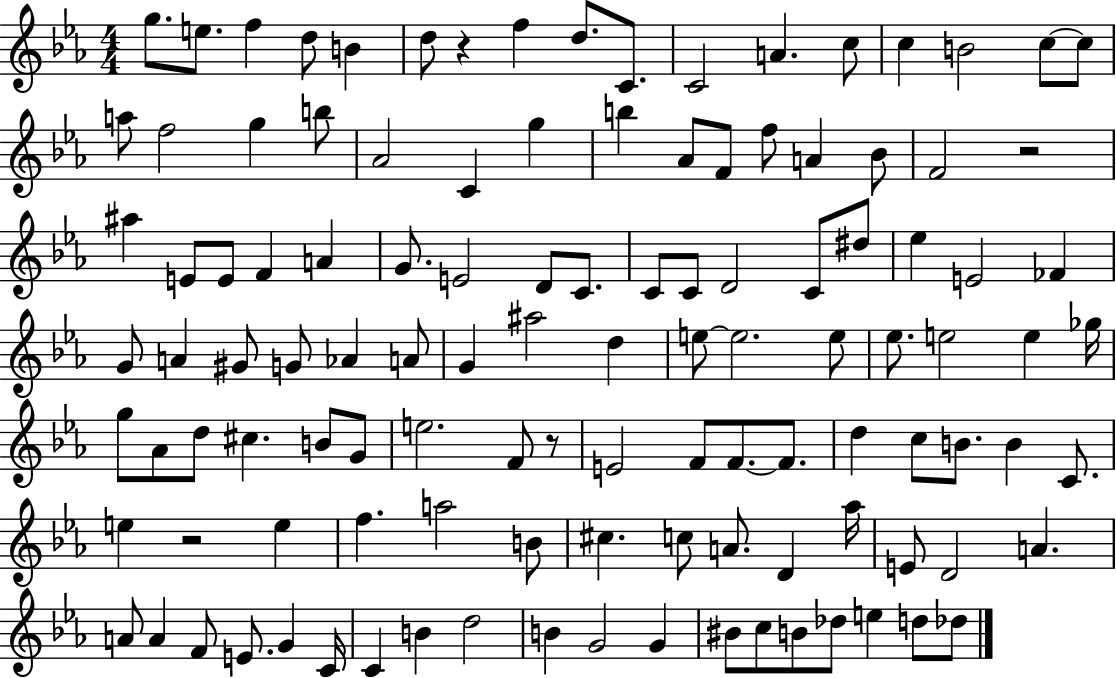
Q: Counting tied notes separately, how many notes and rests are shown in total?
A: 116